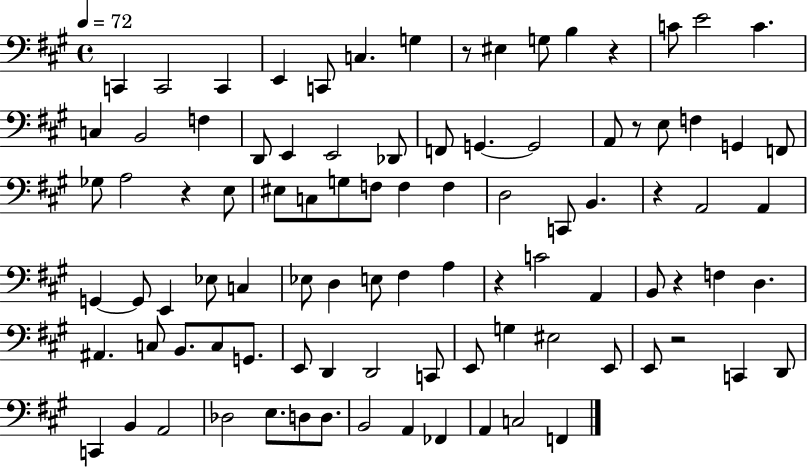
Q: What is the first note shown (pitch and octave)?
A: C2